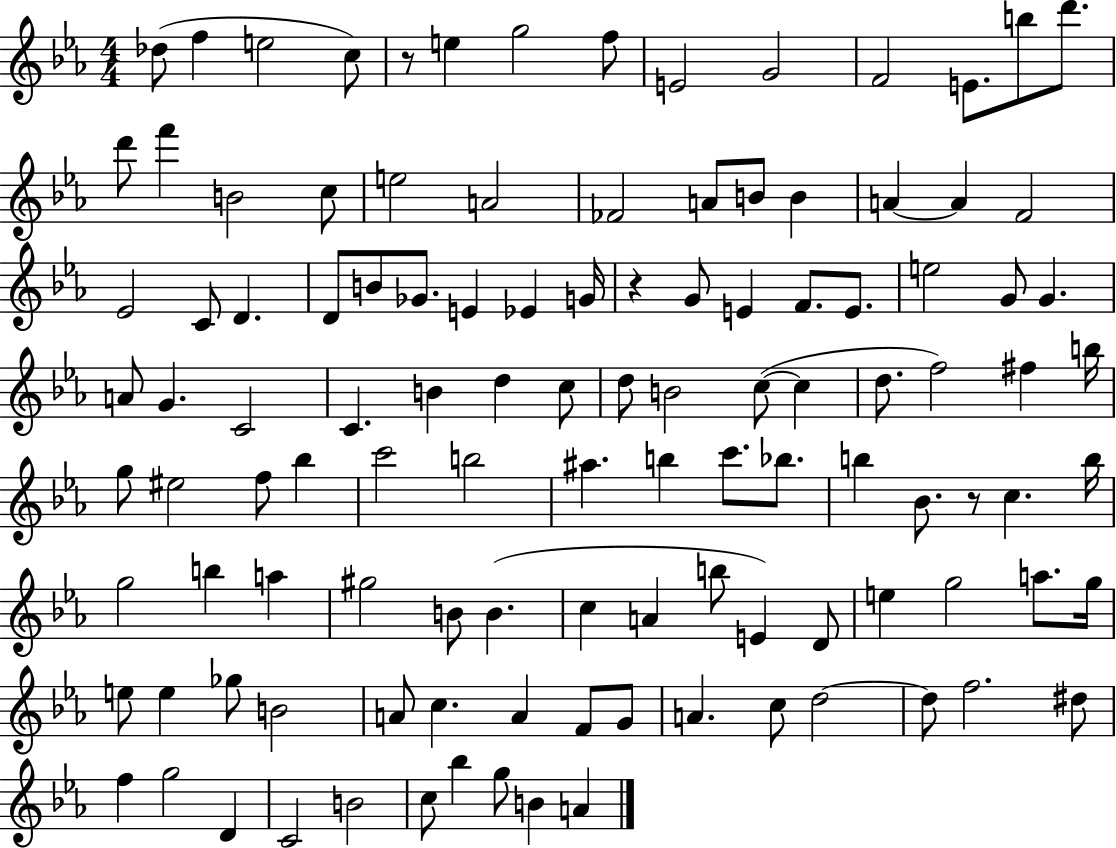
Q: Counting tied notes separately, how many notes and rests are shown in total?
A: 114